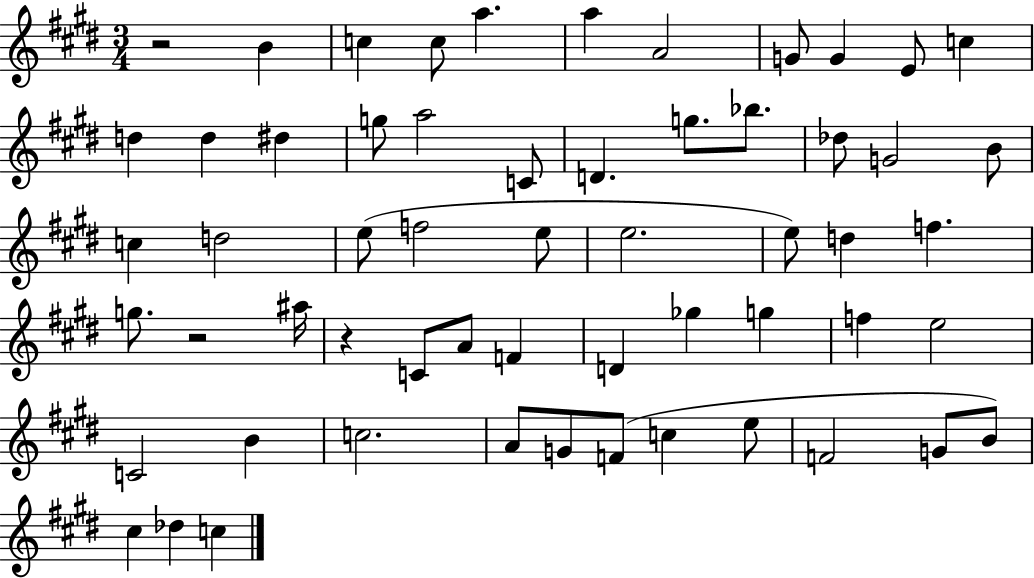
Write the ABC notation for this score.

X:1
T:
M:3/4
L:1/8
K:E
z4 B2 | =c2 =c a3 | a2 A4 | =G =G2 E =c2 |
=d2 =d2 ^d2 | =g a4 =C | =D3 =g3/2 _b3/2 | _d =G4 B |
=c2 =d4 | (e =f4 e | e6 | e) =d2 =f3 |
=g3/2 z4 ^a/2 | z2 =C A =F2 | =D2 _g2 =g2 | =f2 e4 |
=C4 B2 | =c6 | A =G (=F =c2 e | =F4 =G B) |
c2 _d2 =c2 |]